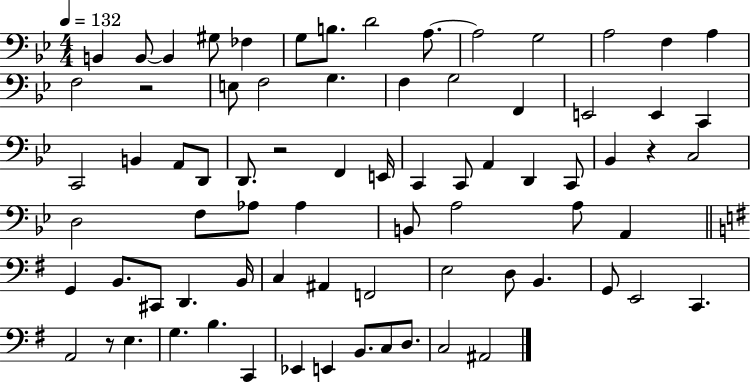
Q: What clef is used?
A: bass